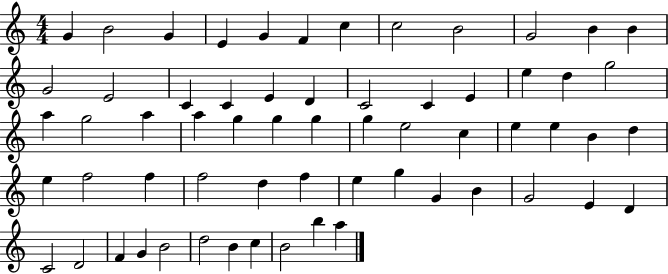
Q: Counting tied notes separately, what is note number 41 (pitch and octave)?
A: F5